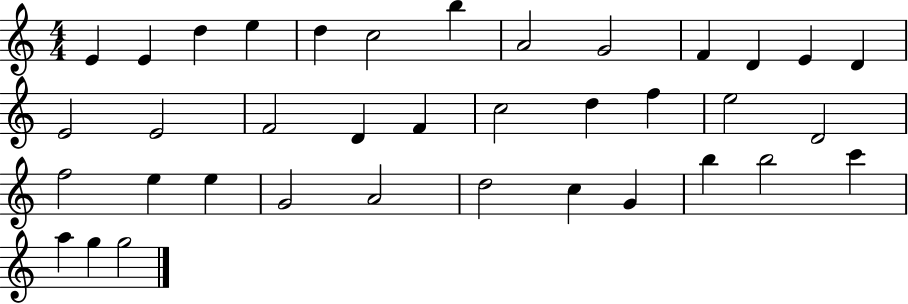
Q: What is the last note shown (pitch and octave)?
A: G5